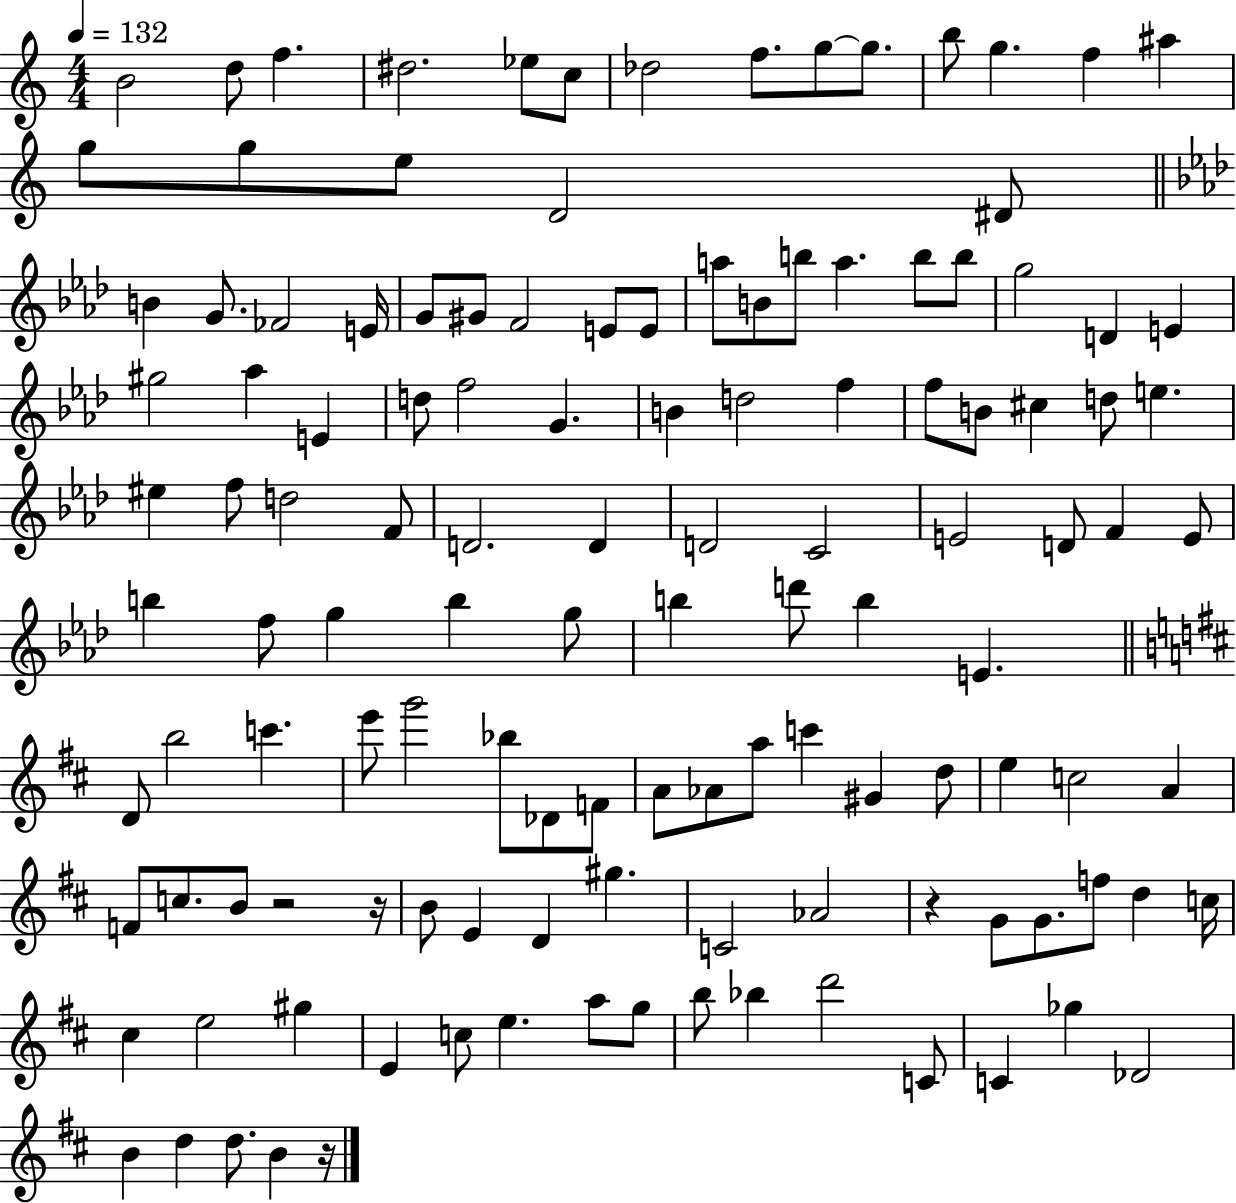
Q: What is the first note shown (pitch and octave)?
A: B4